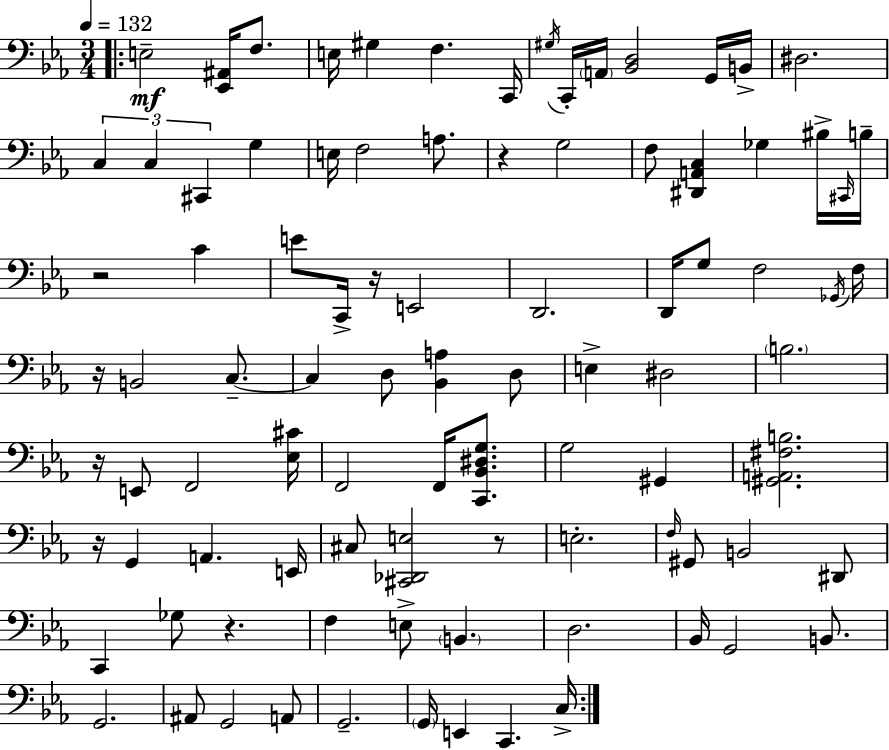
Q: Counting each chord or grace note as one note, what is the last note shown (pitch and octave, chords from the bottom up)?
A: C3